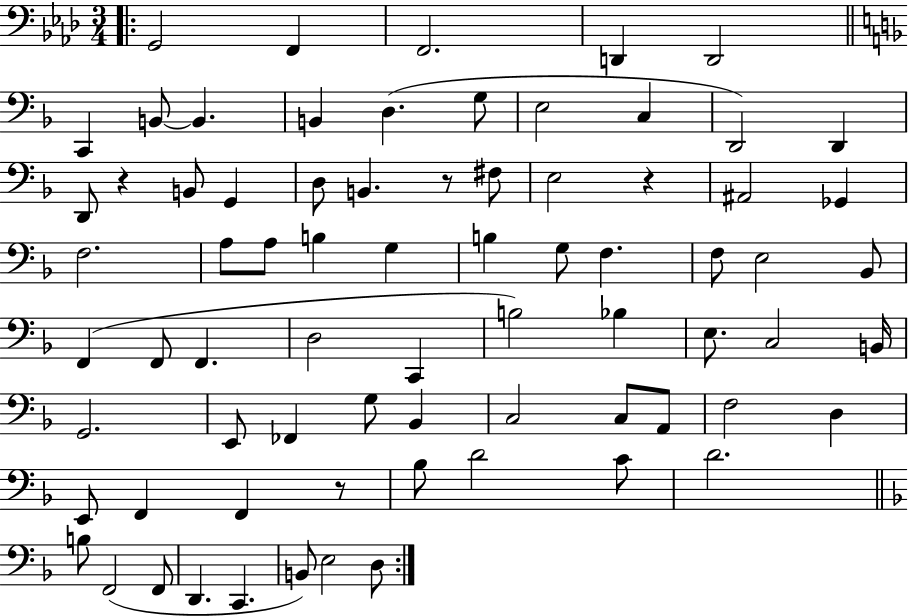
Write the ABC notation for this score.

X:1
T:
M:3/4
L:1/8
K:Ab clef=bass
|: G,,4 F,,2 | F,,6 | =D,,2 =D,,4 ||
K:F clef=bass
C,,2 =B,,- =B,,3 | =B,,2 (D,3 G, | E,4 C,2 | D,,4) D,,2 |
D,, z2 =B,, G,,2 | D, =B,,3 z ^F, | E,4 z2 | ^A,,4 _G,,2 |
F,6 | A, A, =B,2 G,2 | =B,2 G, F,3 | F, E,4 B,, |
(F,,2 F,, F,,3 | D,4 C,,2 | =B,4) _B,2 | E,3/2 C,4 =B,,/2 |
G,,6 | E,, _F,,2 G, B,,2 | C,4 C, A,, | F,4 D,2 |
E,, F,,2 F,,2 z | B, D4 C | D6 ||
K:Dm clef=bass
=B, (F,,4 F,, | D,,3 C,,3 | =B,,) E,4 D, :|